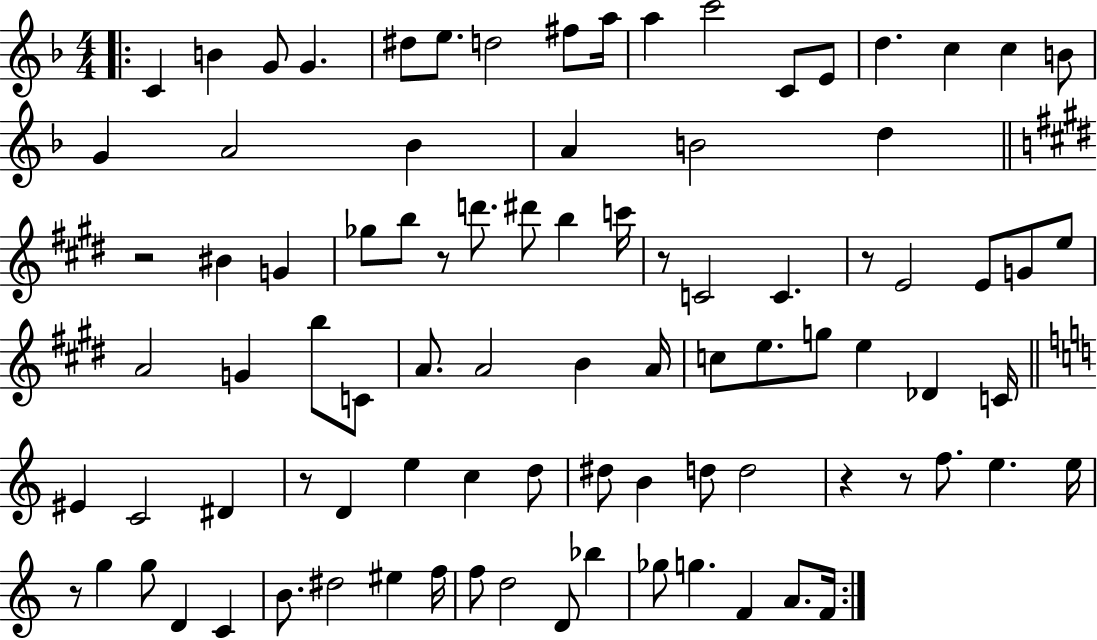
C4/q B4/q G4/e G4/q. D#5/e E5/e. D5/h F#5/e A5/s A5/q C6/h C4/e E4/e D5/q. C5/q C5/q B4/e G4/q A4/h Bb4/q A4/q B4/h D5/q R/h B#4/q G4/q Gb5/e B5/e R/e D6/e. D#6/e B5/q C6/s R/e C4/h C4/q. R/e E4/h E4/e G4/e E5/e A4/h G4/q B5/e C4/e A4/e. A4/h B4/q A4/s C5/e E5/e. G5/e E5/q Db4/q C4/s E#4/q C4/h D#4/q R/e D4/q E5/q C5/q D5/e D#5/e B4/q D5/e D5/h R/q R/e F5/e. E5/q. E5/s R/e G5/q G5/e D4/q C4/q B4/e. D#5/h E#5/q F5/s F5/e D5/h D4/e Bb5/q Gb5/e G5/q. F4/q A4/e. F4/s